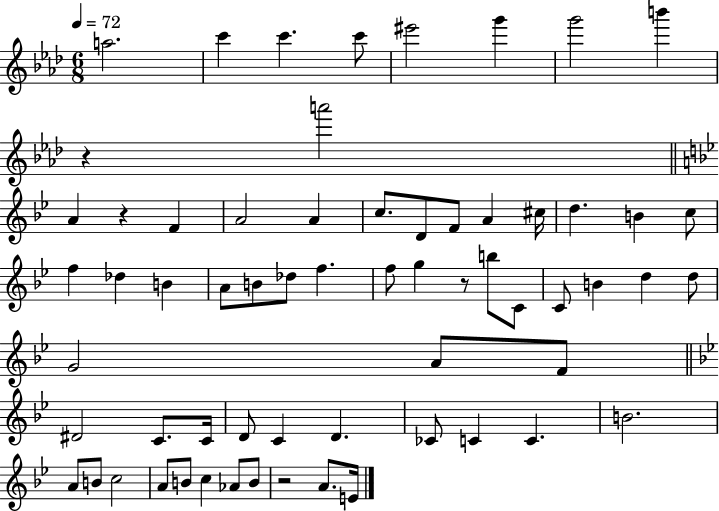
{
  \clef treble
  \numericTimeSignature
  \time 6/8
  \key aes \major
  \tempo 4 = 72
  a''2. | c'''4 c'''4. c'''8 | eis'''2 g'''4 | g'''2 b'''4 | \break r4 a'''2 | \bar "||" \break \key bes \major a'4 r4 f'4 | a'2 a'4 | c''8. d'8 f'8 a'4 cis''16 | d''4. b'4 c''8 | \break f''4 des''4 b'4 | a'8 b'8 des''8 f''4. | f''8 g''4 r8 b''8 c'8 | c'8 b'4 d''4 d''8 | \break g'2 a'8 f'8 | \bar "||" \break \key bes \major dis'2 c'8. c'16 | d'8 c'4 d'4. | ces'8 c'4 c'4. | b'2. | \break a'8 b'8 c''2 | a'8 b'8 c''4 aes'8 b'8 | r2 a'8. e'16 | \bar "|."
}